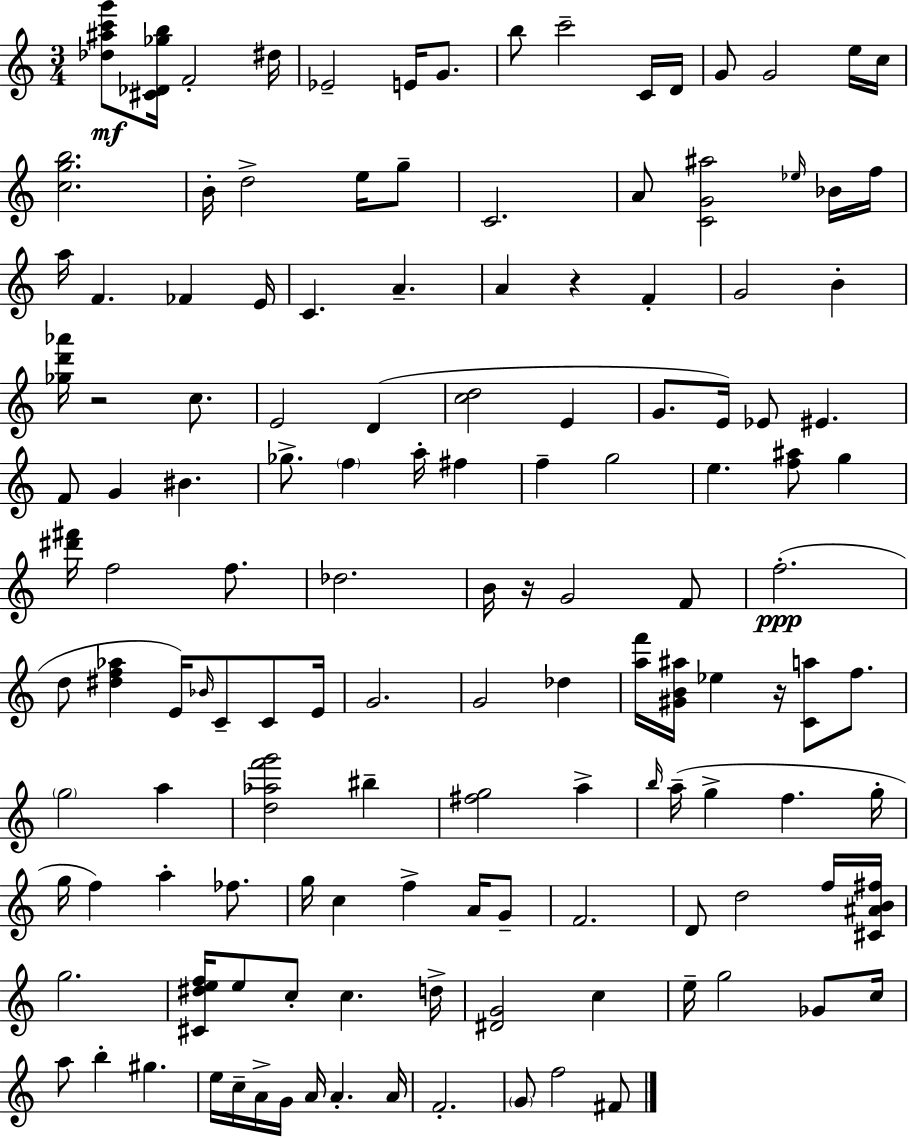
[Db5,A#5,C6,G6]/e [C#4,Db4,Gb5,B5]/s F4/h D#5/s Eb4/h E4/s G4/e. B5/e C6/h C4/s D4/s G4/e G4/h E5/s C5/s [C5,G5,B5]/h. B4/s D5/h E5/s G5/e C4/h. A4/e [C4,G4,A#5]/h {Eb5/s} Bb4/s F5/s A5/s F4/q. Fb4/q E4/s C4/q. A4/q. A4/q R/q F4/q G4/h B4/q [Gb5,D6,Ab6]/s R/h C5/e. E4/h D4/q [C5,D5]/h E4/q G4/e. E4/s Eb4/e E#4/q. F4/e G4/q B#4/q. Gb5/e. F5/q A5/s F#5/q F5/q G5/h E5/q. [F5,A#5]/e G5/q [D#6,F#6]/s F5/h F5/e. Db5/h. B4/s R/s G4/h F4/e F5/h. D5/e [D#5,F5,Ab5]/q E4/s {Bb4/s} C4/e C4/e E4/s G4/h. G4/h Db5/q [A5,F6]/s [G#4,B4,A#5]/s Eb5/q R/s [C4,A5]/e F5/e. G5/h A5/q [D5,Ab5,F6,G6]/h B#5/q [F#5,G5]/h A5/q {B5/s} A5/s G5/q F5/q. G5/s G5/s F5/q A5/q Fb5/e. G5/s C5/q F5/q A4/s G4/e F4/h. D4/e D5/h F5/s [C#4,A#4,B4,F#5]/s G5/h. [C#4,D#5,E5,F5]/s E5/e C5/e C5/q. D5/s [D#4,G4]/h C5/q E5/s G5/h Gb4/e C5/s A5/e B5/q G#5/q. E5/s C5/s A4/s G4/s A4/s A4/q. A4/s F4/h. G4/e F5/h F#4/e